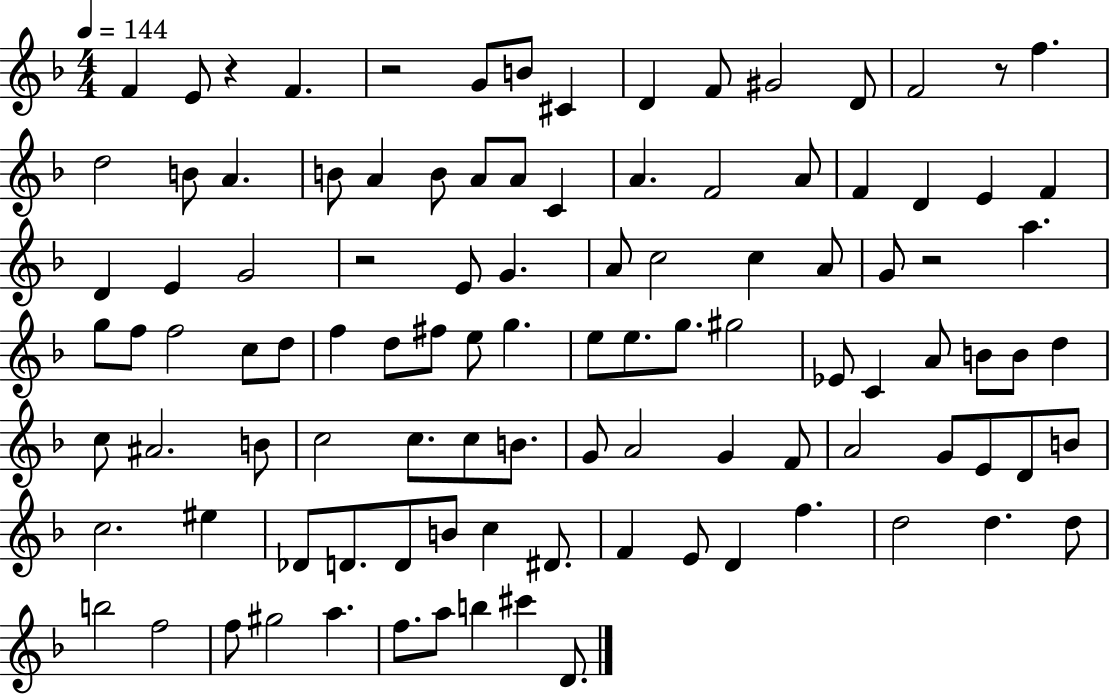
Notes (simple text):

F4/q E4/e R/q F4/q. R/h G4/e B4/e C#4/q D4/q F4/e G#4/h D4/e F4/h R/e F5/q. D5/h B4/e A4/q. B4/e A4/q B4/e A4/e A4/e C4/q A4/q. F4/h A4/e F4/q D4/q E4/q F4/q D4/q E4/q G4/h R/h E4/e G4/q. A4/e C5/h C5/q A4/e G4/e R/h A5/q. G5/e F5/e F5/h C5/e D5/e F5/q D5/e F#5/e E5/e G5/q. E5/e E5/e. G5/e. G#5/h Eb4/e C4/q A4/e B4/e B4/e D5/q C5/e A#4/h. B4/e C5/h C5/e. C5/e B4/e. G4/e A4/h G4/q F4/e A4/h G4/e E4/e D4/e B4/e C5/h. E#5/q Db4/e D4/e. D4/e B4/e C5/q D#4/e. F4/q E4/e D4/q F5/q. D5/h D5/q. D5/e B5/h F5/h F5/e G#5/h A5/q. F5/e. A5/e B5/q C#6/q D4/e.